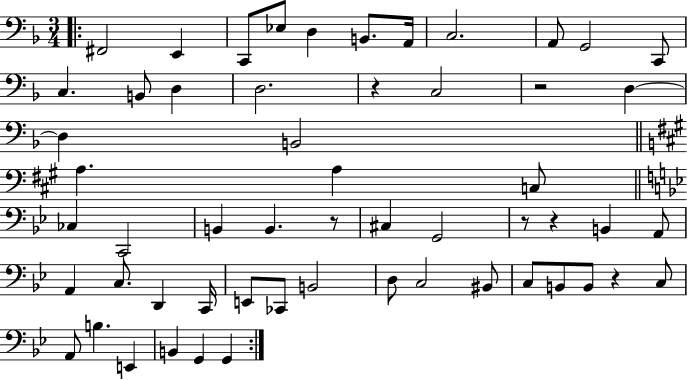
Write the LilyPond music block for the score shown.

{
  \clef bass
  \numericTimeSignature
  \time 3/4
  \key f \major
  \repeat volta 2 { \bar ".|:" fis,2 e,4 | c,8 ees8 d4 b,8. a,16 | c2. | a,8 g,2 c,8 | \break c4. b,8 d4 | d2. | r4 c2 | r2 d4~ | \break d4 b,2 | \bar "||" \break \key a \major a4. a4 c8 | \bar "||" \break \key bes \major ces4 c,2 | b,4 b,4. r8 | cis4 g,2 | r8 r4 b,4 a,8 | \break a,4 c8. d,4 c,16 | e,8 ces,8 b,2 | d8 c2 bis,8 | c8 b,8 b,8 r4 c8 | \break a,8 b4. e,4 | b,4 g,4 g,4 | }
}